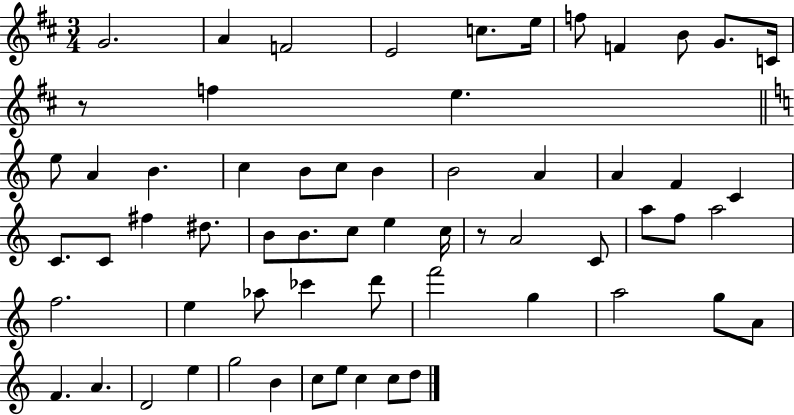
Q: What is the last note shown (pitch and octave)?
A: D5